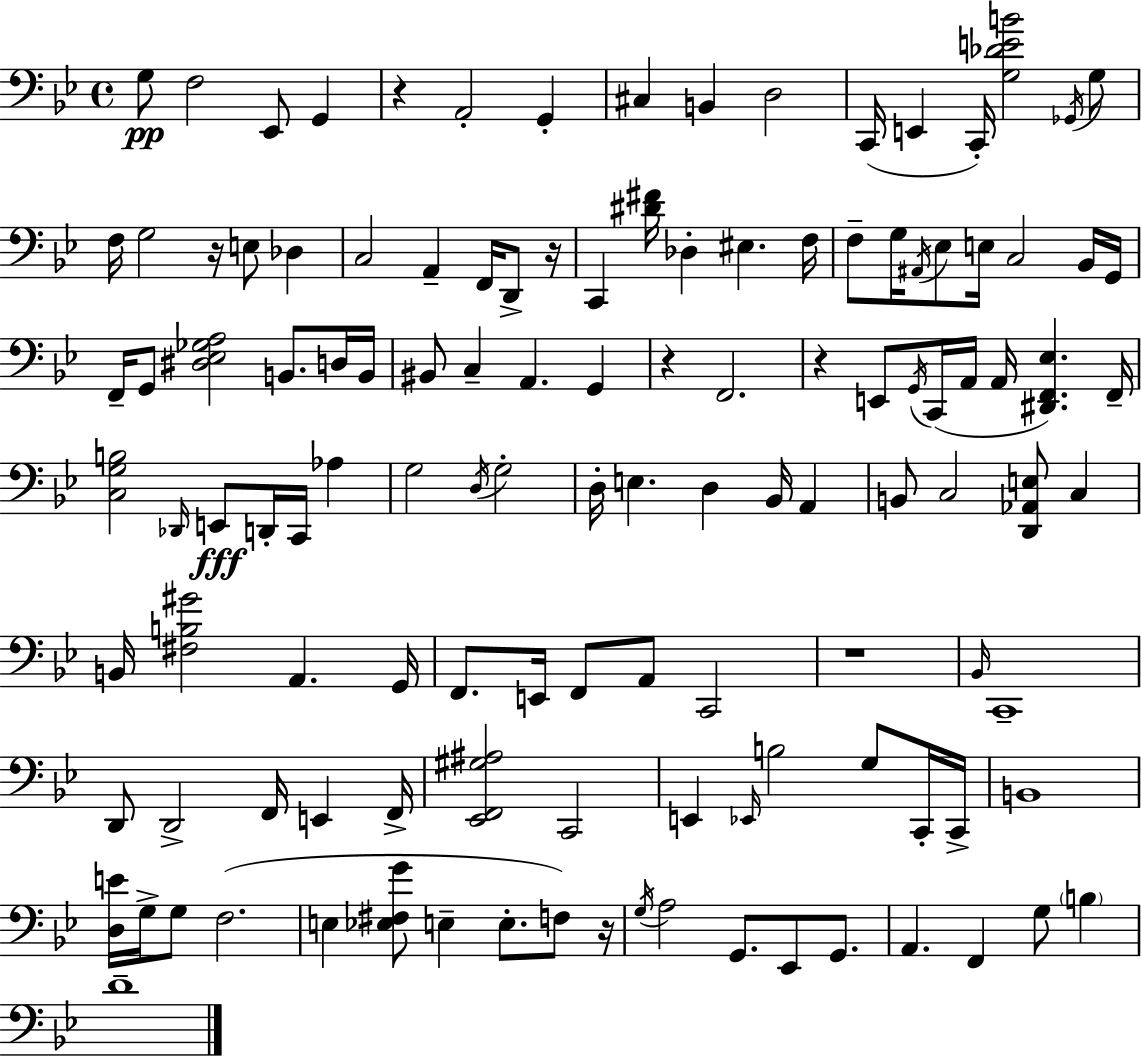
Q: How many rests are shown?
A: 7